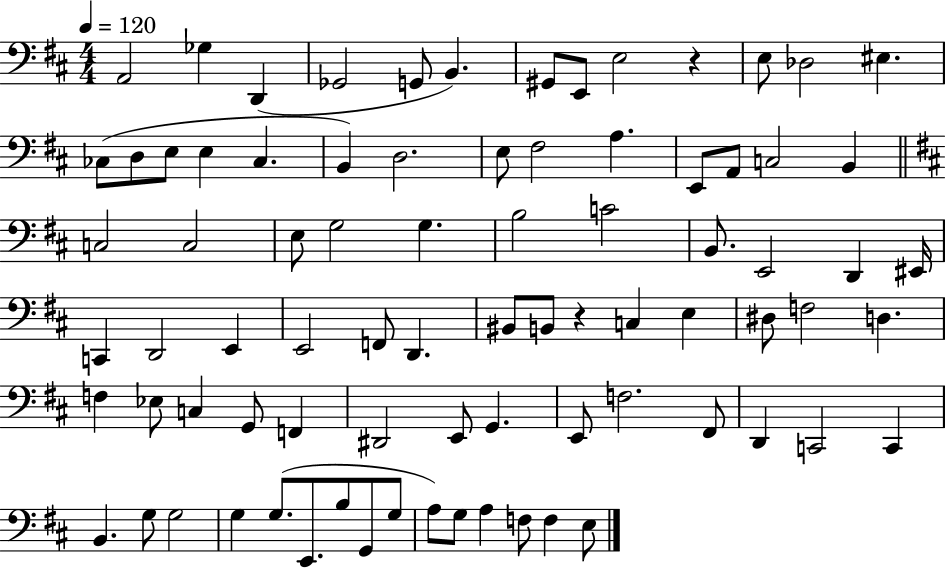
A2/h Gb3/q D2/q Gb2/h G2/e B2/q. G#2/e E2/e E3/h R/q E3/e Db3/h E#3/q. Cb3/e D3/e E3/e E3/q Cb3/q. B2/q D3/h. E3/e F#3/h A3/q. E2/e A2/e C3/h B2/q C3/h C3/h E3/e G3/h G3/q. B3/h C4/h B2/e. E2/h D2/q E#2/s C2/q D2/h E2/q E2/h F2/e D2/q. B#2/e B2/e R/q C3/q E3/q D#3/e F3/h D3/q. F3/q Eb3/e C3/q G2/e F2/q D#2/h E2/e G2/q. E2/e F3/h. F#2/e D2/q C2/h C2/q B2/q. G3/e G3/h G3/q G3/e. E2/e. B3/e G2/e G3/e A3/e G3/e A3/q F3/e F3/q E3/e